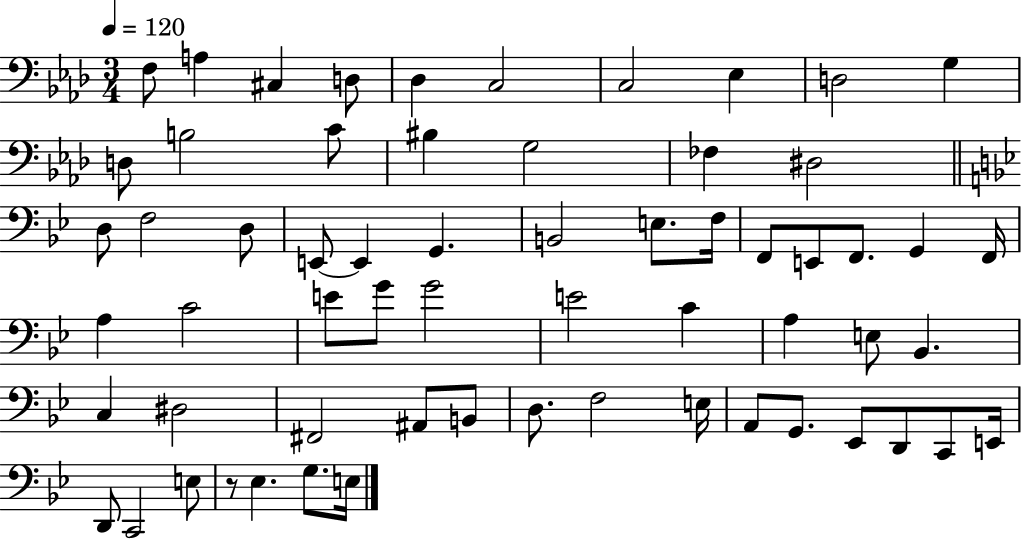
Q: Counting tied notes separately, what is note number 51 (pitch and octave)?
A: G2